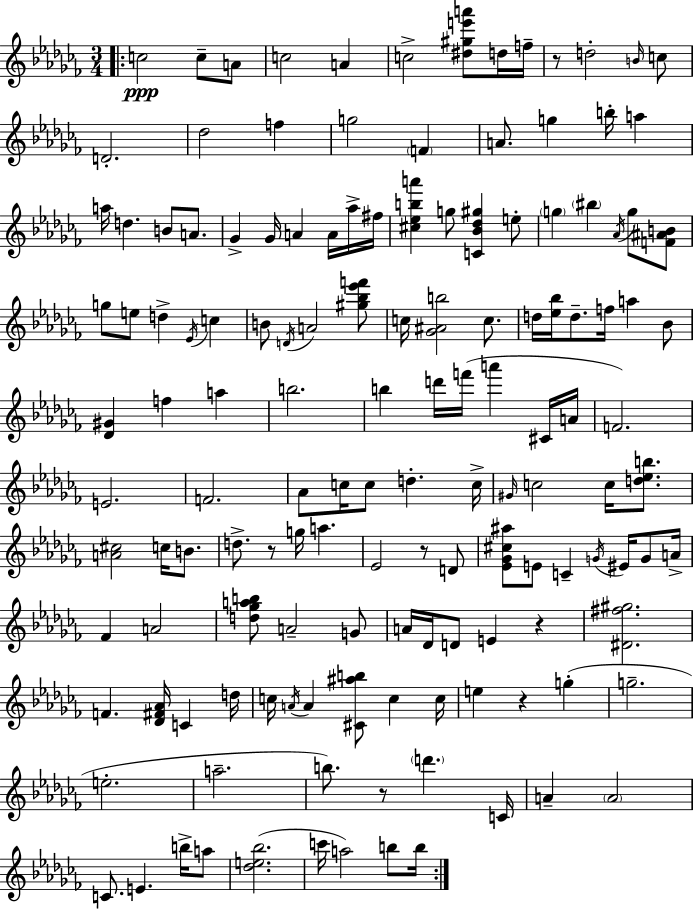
X:1
T:
M:3/4
L:1/8
K:Abm
|: !ppp!=c4 !tenuto!=c =A | =c4 =A2 | !accent!=c4 [^d^g=e'=a'] =d/2 !tenuto!=f/2 | z .=d4 {=B/2} =c |
.=D6 | d4 =f2 | =g4 =F2 | =A3/2 =g2 .=b/2 =a2 |
=a/2 =d3 =B =A3/2 | !accent!G2 G/2 =A2 =A/2 !accent!_a/2 ^f/2 | [^ce=b=a']2 =g [=C_Bd^g]2 .=e | =g2 ^b2 {/A/2} =g [=F^A=B] |
=g =e !accent!=d2 {/_E/2} =c2 | =B {/=D/2} =A4 [^g_be'=f'] | =c/2 [G^A=b]4 =c3/2 | =d/2 [eb]/2 !tenuto!=d3/2 =f/2 =a2 B |
[D^G]2 =f2 =a2 | =b6 | =b2 =d'/2 (=f'/2 =a'2 ^C/2 =A/2 | =F6) |
=E6 | =F6 | A =c/2 =c .=d3 !accent!=c/2 | {^G/2} =c4 =c/2 [=de=b]3/2 |
[=A^c]4 =c/2 =B3/2 | !accent!=d3/2 z =g/2 =a3 | E4 z =D | [EG^c^a] =E !tenuto!=C2 {/=G/2} ^E/2 =G !accent!=A/2 |
F2 =A4 | [=dg=a=b] !tenuto!=A4 =G | =A/2 D/2 =D =E2 z2 | [^D^f^g]6 |
=F3 [D^FA]/2 =C2 =d/2 | =c/2 {/=A/2} =A2 [^C^a=b] =c2 =c/2 | =e2 z2 (.=g2 | !tenuto!=g6 |
.=e6 | !tenuto!=a6 | =b3/2) z =d'3 =C/2 | !tenuto!=A2 =A4 |
=C3/2 =E3 !accent!=b/2 =a | ([d=eb]6 | =c'/2 =a4) =b =b/2 :|